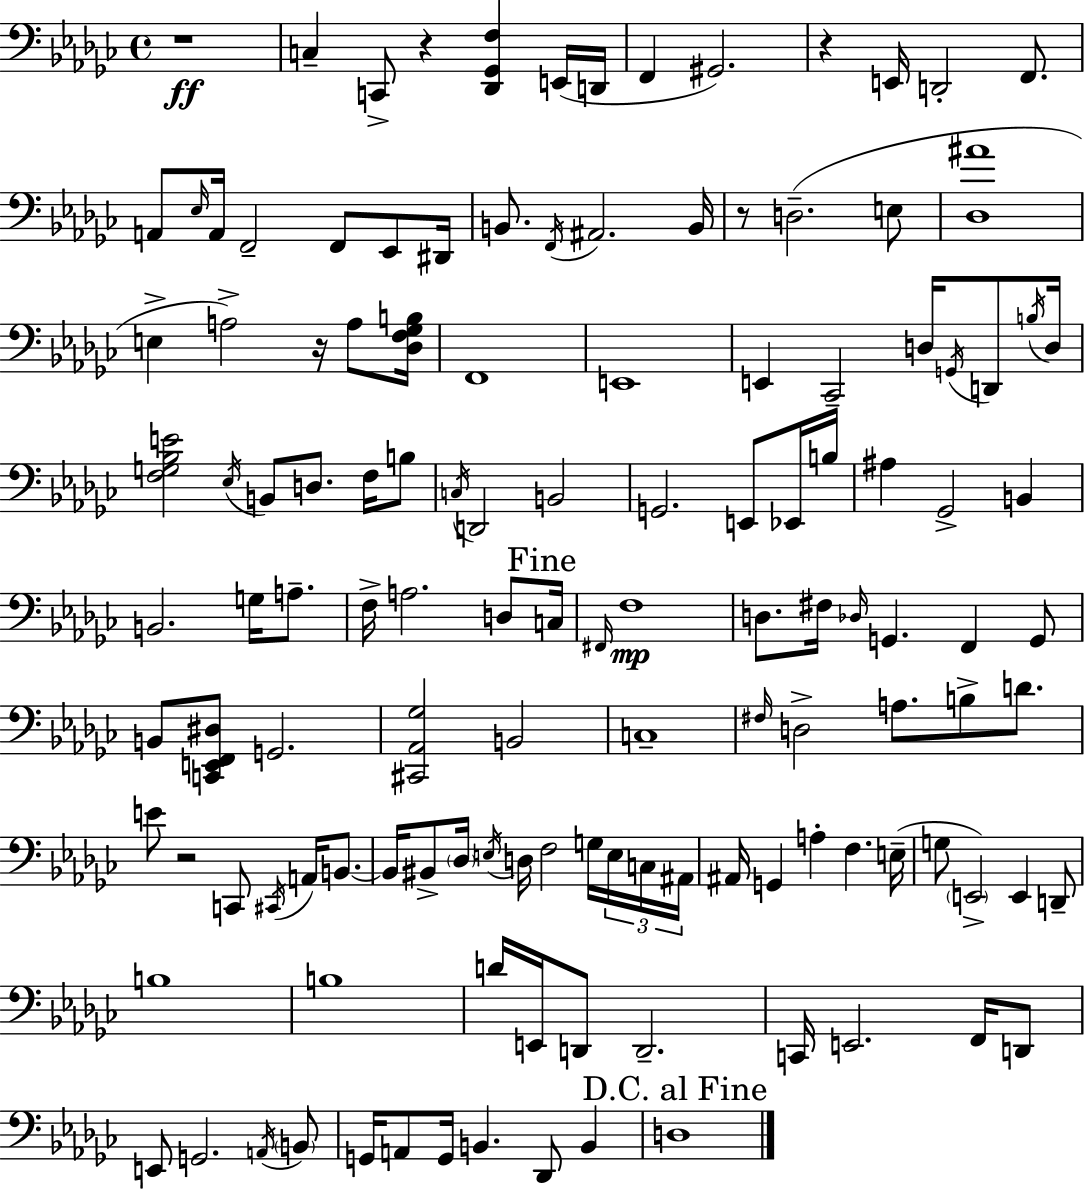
R/w C3/q C2/e R/q [Db2,Gb2,F3]/q E2/s D2/s F2/q G#2/h. R/q E2/s D2/h F2/e. A2/e {Eb3/s} A2/s F2/h F2/e Eb2/e D#2/s B2/e. {F2/s} A#2/h. B2/s R/e D3/h. E3/e [Db3,A#4]/w E3/q A3/h R/s A3/e [Db3,F3,Gb3,B3]/s F2/w E2/w E2/q Cb2/h D3/s {G2/s} D2/e {B3/s} D3/s [F3,G3,Bb3,E4]/h {Eb3/s} B2/e D3/e. F3/s B3/e {C3/s} D2/h B2/h G2/h. E2/e Eb2/s B3/s A#3/q Gb2/h B2/q B2/h. G3/s A3/e. F3/s A3/h. D3/e C3/s {F#2/s} F3/w D3/e. F#3/s {Db3/s} G2/q. F2/q G2/e B2/e [C2,E2,F2,D#3]/e G2/h. [C#2,Ab2,Gb3]/h B2/h C3/w {F#3/s} D3/h A3/e. B3/e D4/e. E4/e R/h C2/e {C#2/s} A2/s B2/e. B2/s B#2/e Db3/s {E3/s} D3/s F3/h G3/s 3(E3/s C3/s A#2/s) A#2/s G2/q A3/q F3/q. E3/s G3/e E2/h E2/q D2/e B3/w B3/w D4/s E2/s D2/e D2/h. C2/s E2/h. F2/s D2/e E2/e G2/h. {A2/s} B2/e G2/s A2/e G2/s B2/q. Db2/e B2/q D3/w